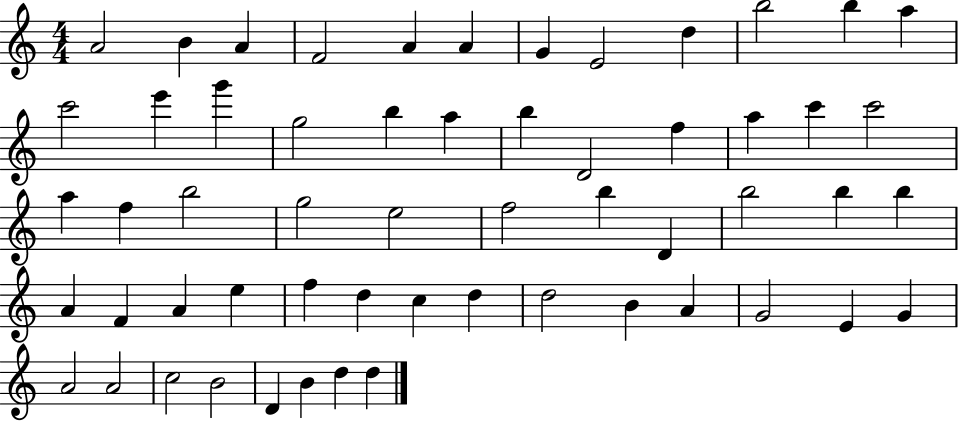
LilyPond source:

{
  \clef treble
  \numericTimeSignature
  \time 4/4
  \key c \major
  a'2 b'4 a'4 | f'2 a'4 a'4 | g'4 e'2 d''4 | b''2 b''4 a''4 | \break c'''2 e'''4 g'''4 | g''2 b''4 a''4 | b''4 d'2 f''4 | a''4 c'''4 c'''2 | \break a''4 f''4 b''2 | g''2 e''2 | f''2 b''4 d'4 | b''2 b''4 b''4 | \break a'4 f'4 a'4 e''4 | f''4 d''4 c''4 d''4 | d''2 b'4 a'4 | g'2 e'4 g'4 | \break a'2 a'2 | c''2 b'2 | d'4 b'4 d''4 d''4 | \bar "|."
}